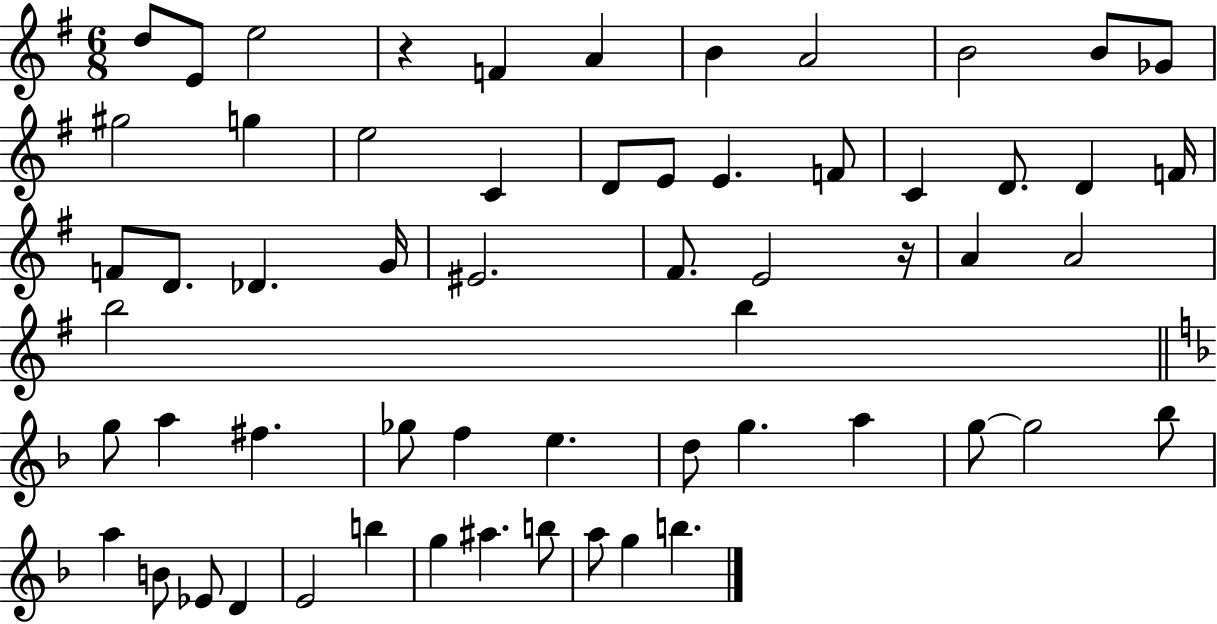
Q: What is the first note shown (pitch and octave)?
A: D5